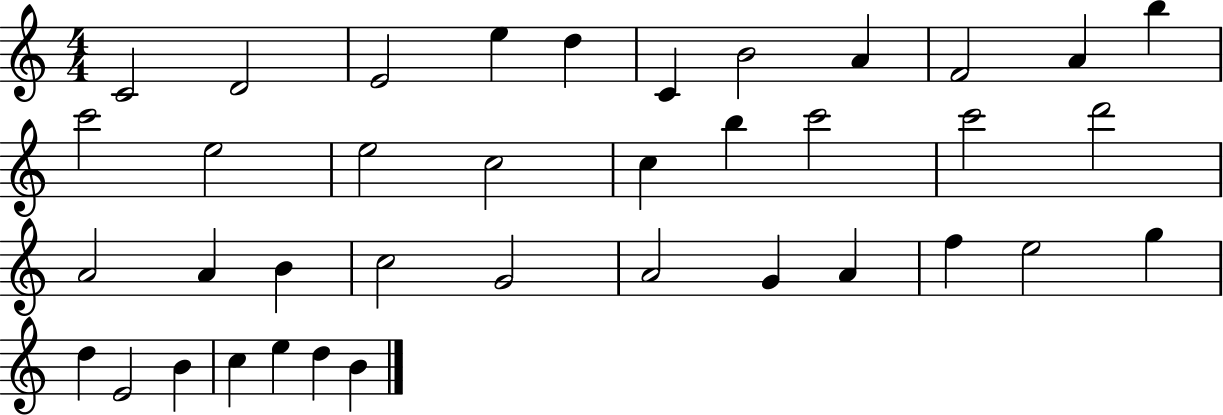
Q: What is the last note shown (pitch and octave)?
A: B4